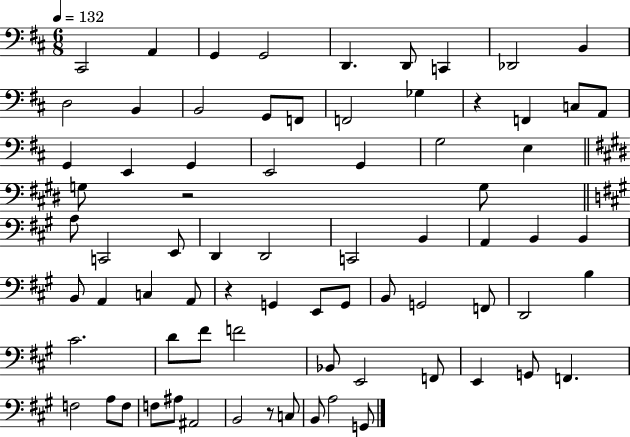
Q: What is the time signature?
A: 6/8